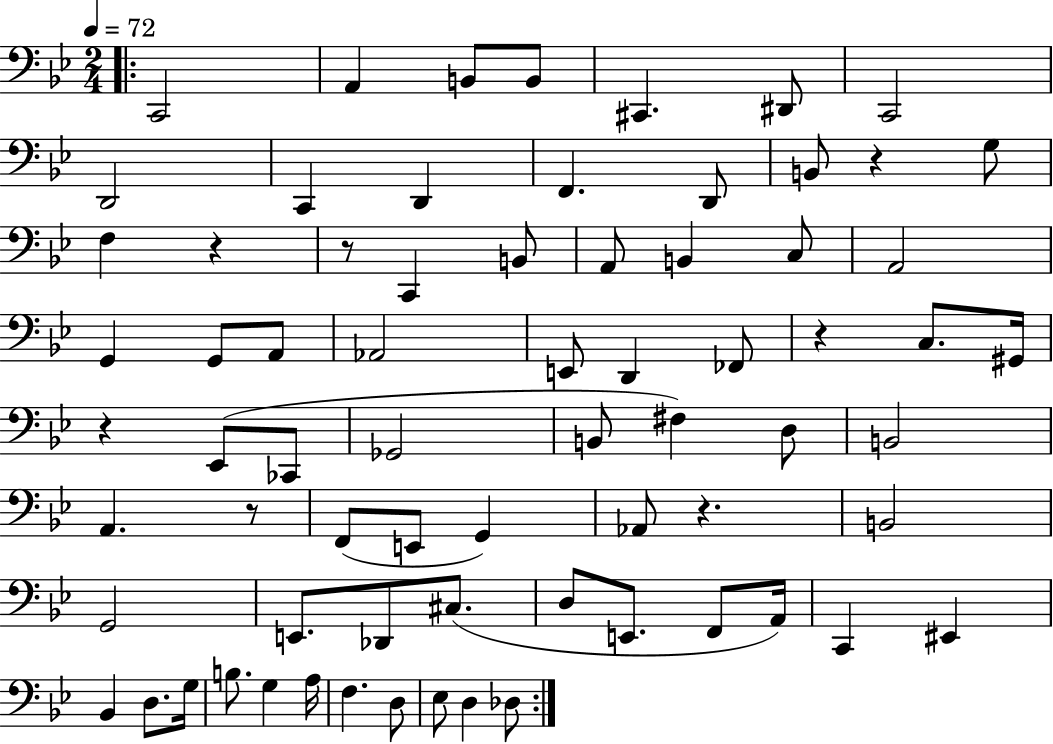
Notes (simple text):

C2/h A2/q B2/e B2/e C#2/q. D#2/e C2/h D2/h C2/q D2/q F2/q. D2/e B2/e R/q G3/e F3/q R/q R/e C2/q B2/e A2/e B2/q C3/e A2/h G2/q G2/e A2/e Ab2/h E2/e D2/q Fb2/e R/q C3/e. G#2/s R/q Eb2/e Cb2/e Gb2/h B2/e F#3/q D3/e B2/h A2/q. R/e F2/e E2/e G2/q Ab2/e R/q. B2/h G2/h E2/e. Db2/e C#3/e. D3/e E2/e. F2/e A2/s C2/q E#2/q Bb2/q D3/e. G3/s B3/e. G3/q A3/s F3/q. D3/e Eb3/e D3/q Db3/e